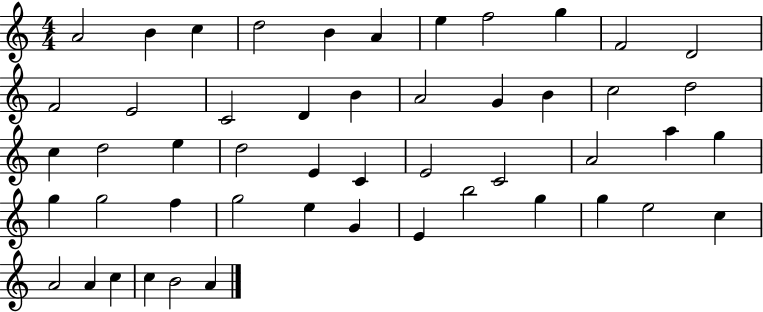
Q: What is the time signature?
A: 4/4